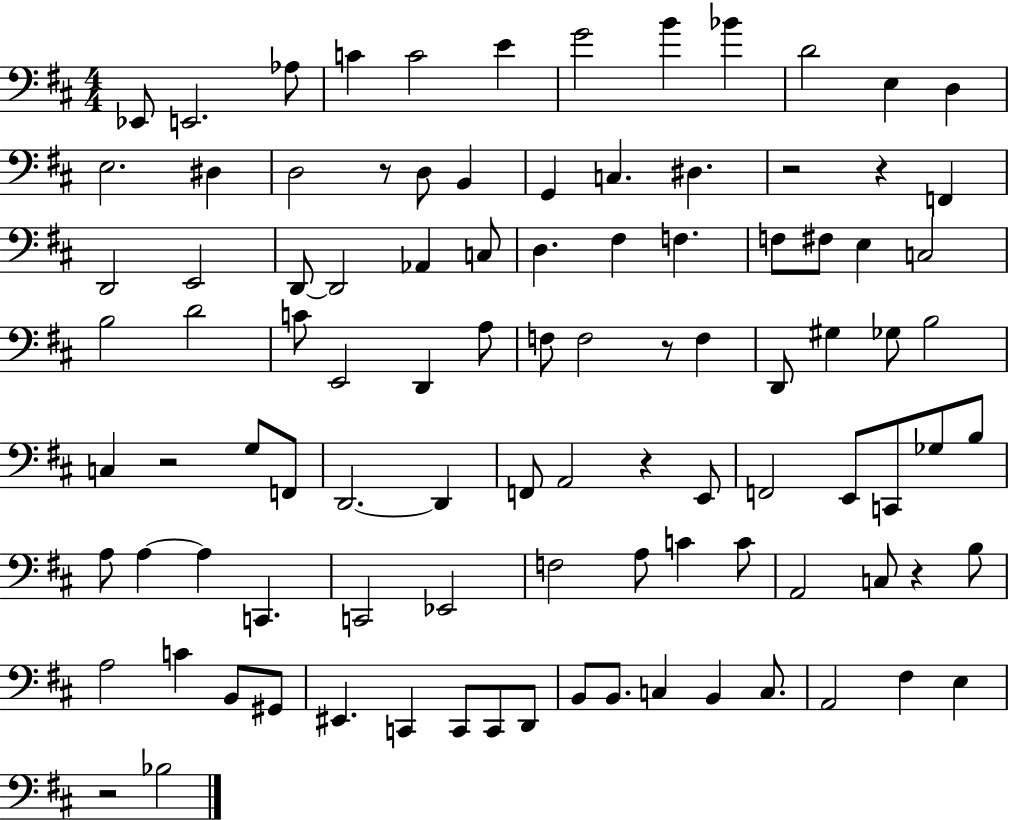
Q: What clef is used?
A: bass